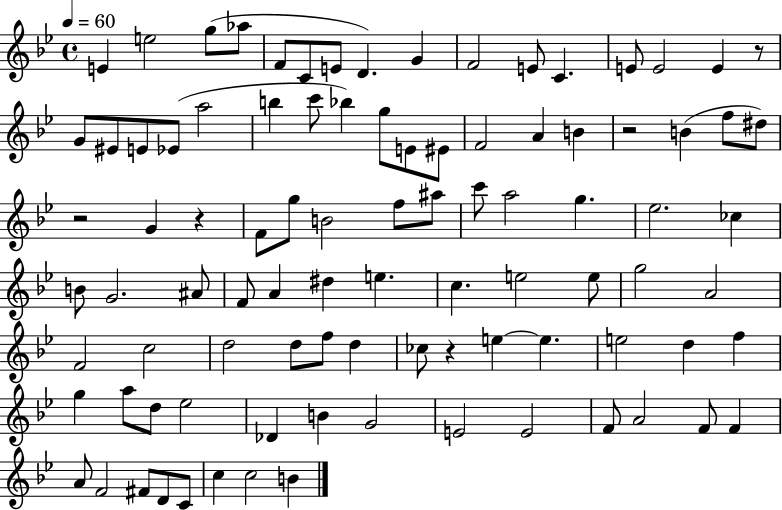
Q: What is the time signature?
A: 4/4